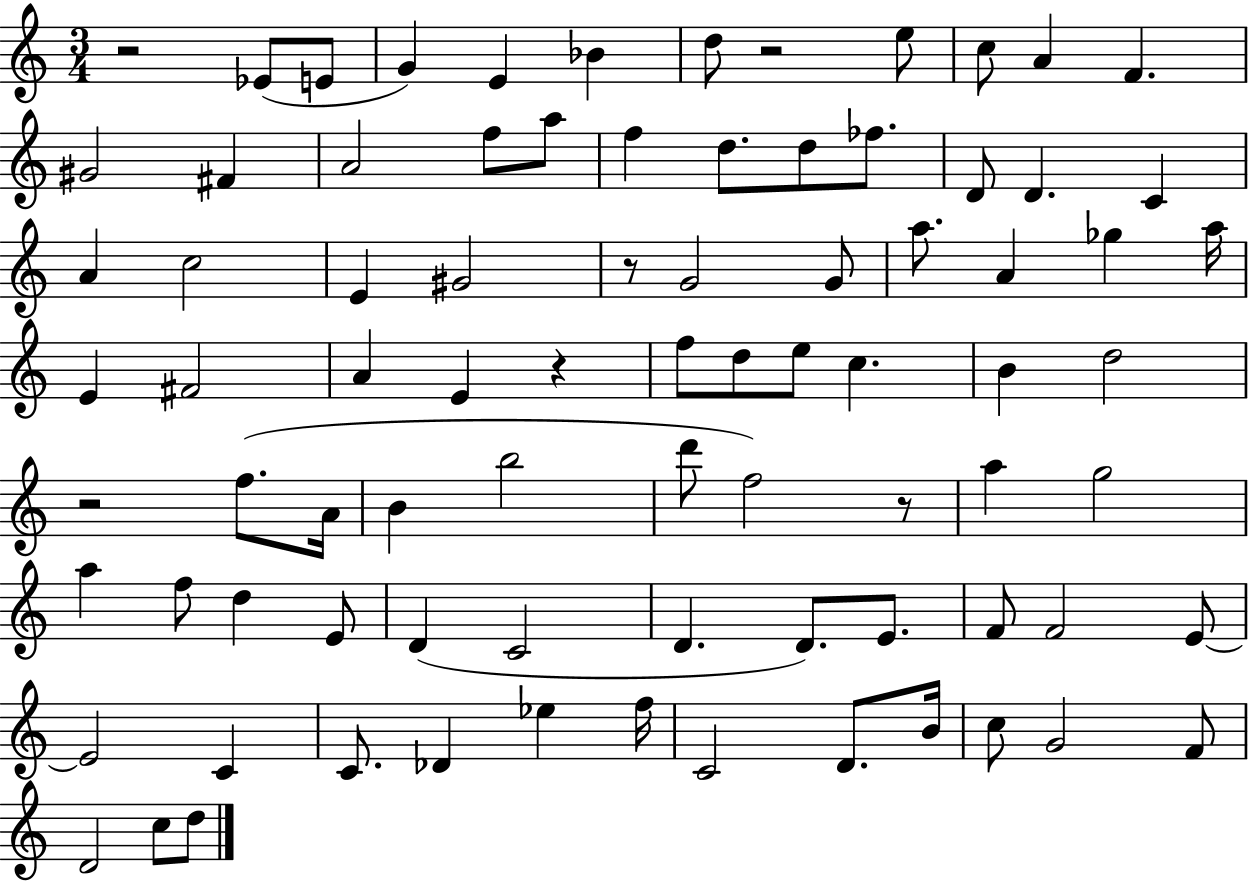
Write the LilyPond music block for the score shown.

{
  \clef treble
  \numericTimeSignature
  \time 3/4
  \key c \major
  r2 ees'8( e'8 | g'4) e'4 bes'4 | d''8 r2 e''8 | c''8 a'4 f'4. | \break gis'2 fis'4 | a'2 f''8 a''8 | f''4 d''8. d''8 fes''8. | d'8 d'4. c'4 | \break a'4 c''2 | e'4 gis'2 | r8 g'2 g'8 | a''8. a'4 ges''4 a''16 | \break e'4 fis'2 | a'4 e'4 r4 | f''8 d''8 e''8 c''4. | b'4 d''2 | \break r2 f''8.( a'16 | b'4 b''2 | d'''8 f''2) r8 | a''4 g''2 | \break a''4 f''8 d''4 e'8 | d'4( c'2 | d'4. d'8.) e'8. | f'8 f'2 e'8~ | \break e'2 c'4 | c'8. des'4 ees''4 f''16 | c'2 d'8. b'16 | c''8 g'2 f'8 | \break d'2 c''8 d''8 | \bar "|."
}